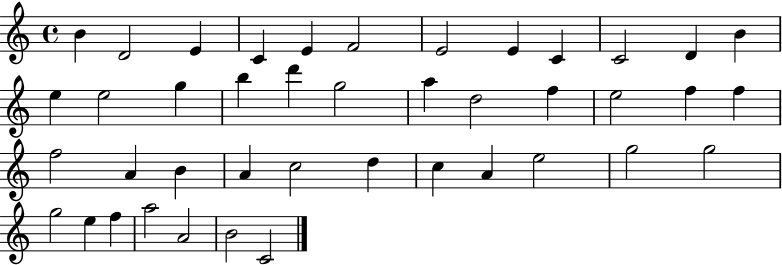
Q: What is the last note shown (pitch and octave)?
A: C4